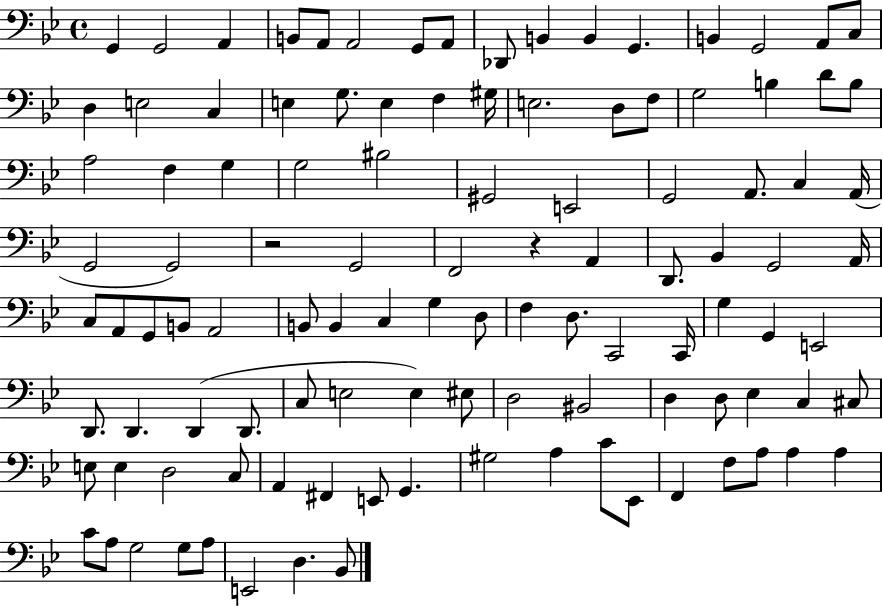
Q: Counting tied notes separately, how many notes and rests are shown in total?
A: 110